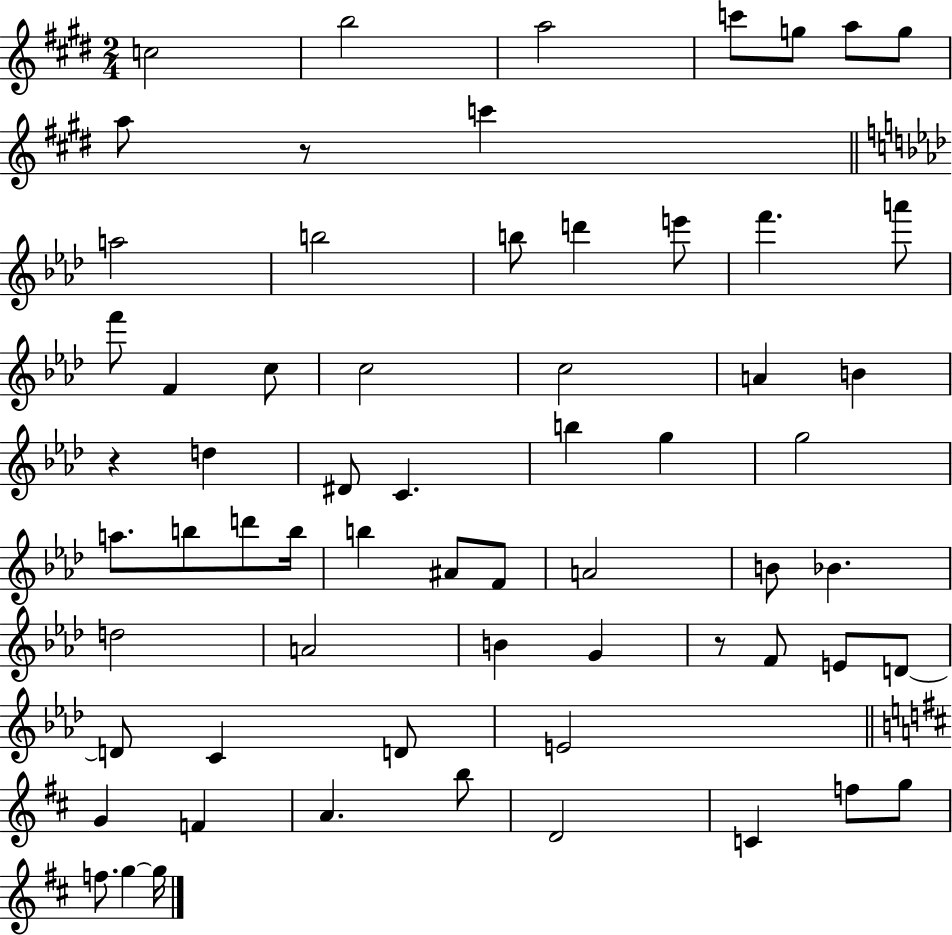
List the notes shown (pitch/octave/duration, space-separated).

C5/h B5/h A5/h C6/e G5/e A5/e G5/e A5/e R/e C6/q A5/h B5/h B5/e D6/q E6/e F6/q. A6/e F6/e F4/q C5/e C5/h C5/h A4/q B4/q R/q D5/q D#4/e C4/q. B5/q G5/q G5/h A5/e. B5/e D6/e B5/s B5/q A#4/e F4/e A4/h B4/e Bb4/q. D5/h A4/h B4/q G4/q R/e F4/e E4/e D4/e D4/e C4/q D4/e E4/h G4/q F4/q A4/q. B5/e D4/h C4/q F5/e G5/e F5/e. G5/q G5/s